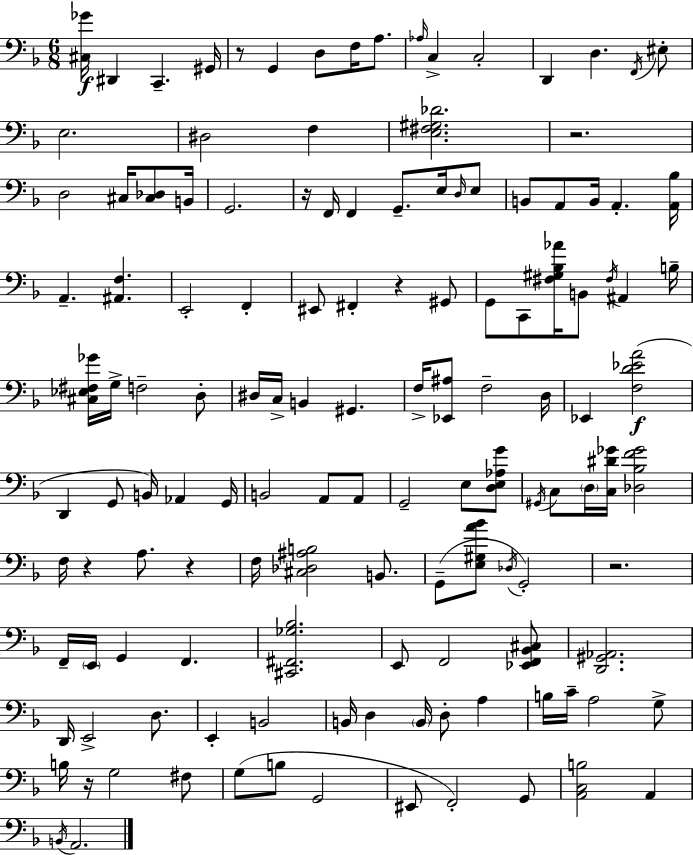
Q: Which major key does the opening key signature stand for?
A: F major